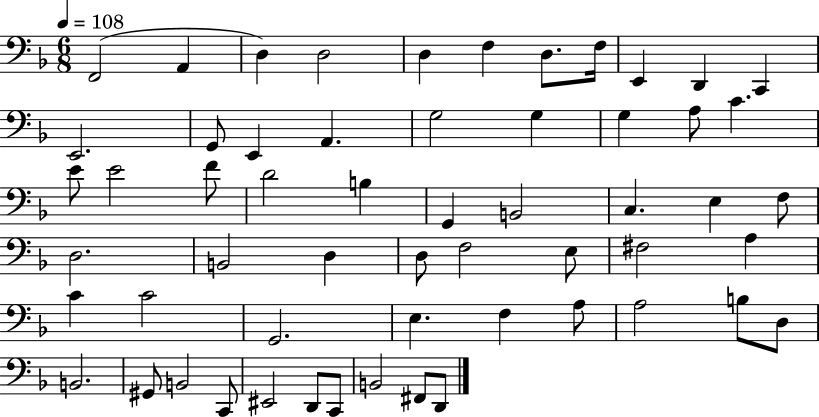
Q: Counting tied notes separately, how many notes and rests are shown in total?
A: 57